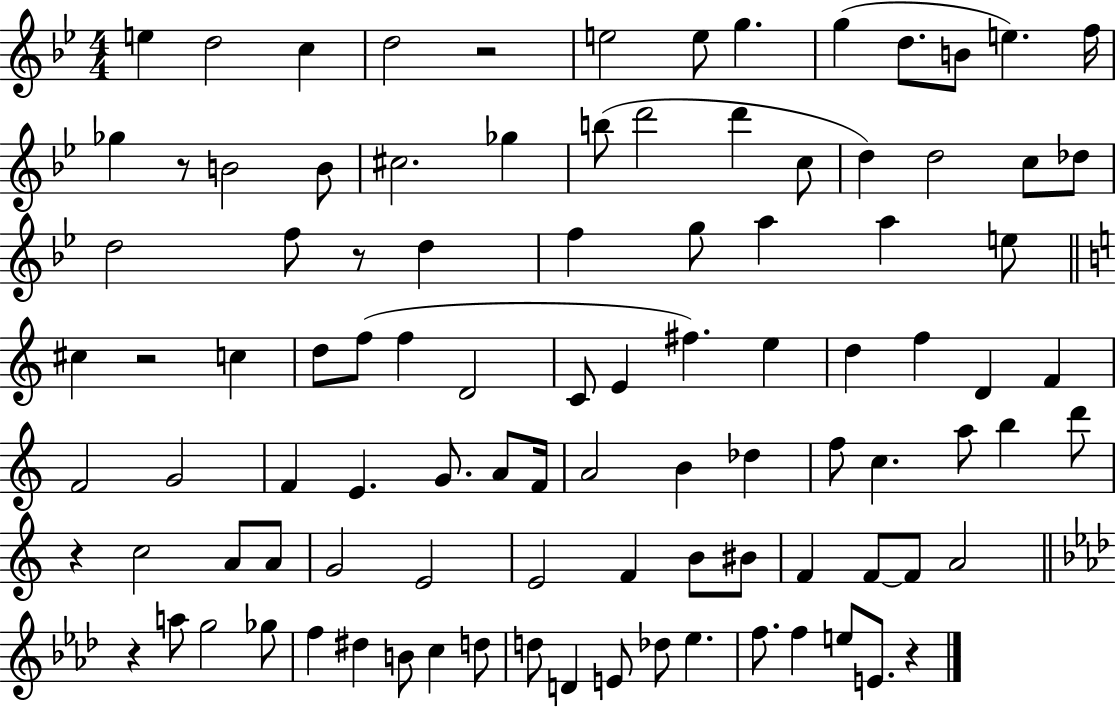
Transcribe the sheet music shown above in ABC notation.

X:1
T:
M:4/4
L:1/8
K:Bb
=e2 d4 c2 | d4 z4 | =e4 =e g3 | (g2 d3/2 =B =e3) f/2 |
_g2 z =B4 =B | ^c6 _g2 | (=b d'4 d'2 c | d2) d4 c _d |
d4 f z d2 | f2 g a2 a2 =e ||
K:C
^c2 z4 =c2 | d (f f2 D4 | C E2 ^f3) e2 | d2 f2 D2 F2 |
F4 G4 | F2 E3 G3/2 A F/2 | A4 B2 _d2 | f c3 a b2 d' |
z2 c4 A A | G4 E4 | E4 F2 B ^B | F2 F- F A4 ||
K:Ab
z2 =a g4 _g | f2 ^d2 =B c2 =d | =d =D2 =E _d _e3 | f3/2 f2 =e =E3/2 z2 |]